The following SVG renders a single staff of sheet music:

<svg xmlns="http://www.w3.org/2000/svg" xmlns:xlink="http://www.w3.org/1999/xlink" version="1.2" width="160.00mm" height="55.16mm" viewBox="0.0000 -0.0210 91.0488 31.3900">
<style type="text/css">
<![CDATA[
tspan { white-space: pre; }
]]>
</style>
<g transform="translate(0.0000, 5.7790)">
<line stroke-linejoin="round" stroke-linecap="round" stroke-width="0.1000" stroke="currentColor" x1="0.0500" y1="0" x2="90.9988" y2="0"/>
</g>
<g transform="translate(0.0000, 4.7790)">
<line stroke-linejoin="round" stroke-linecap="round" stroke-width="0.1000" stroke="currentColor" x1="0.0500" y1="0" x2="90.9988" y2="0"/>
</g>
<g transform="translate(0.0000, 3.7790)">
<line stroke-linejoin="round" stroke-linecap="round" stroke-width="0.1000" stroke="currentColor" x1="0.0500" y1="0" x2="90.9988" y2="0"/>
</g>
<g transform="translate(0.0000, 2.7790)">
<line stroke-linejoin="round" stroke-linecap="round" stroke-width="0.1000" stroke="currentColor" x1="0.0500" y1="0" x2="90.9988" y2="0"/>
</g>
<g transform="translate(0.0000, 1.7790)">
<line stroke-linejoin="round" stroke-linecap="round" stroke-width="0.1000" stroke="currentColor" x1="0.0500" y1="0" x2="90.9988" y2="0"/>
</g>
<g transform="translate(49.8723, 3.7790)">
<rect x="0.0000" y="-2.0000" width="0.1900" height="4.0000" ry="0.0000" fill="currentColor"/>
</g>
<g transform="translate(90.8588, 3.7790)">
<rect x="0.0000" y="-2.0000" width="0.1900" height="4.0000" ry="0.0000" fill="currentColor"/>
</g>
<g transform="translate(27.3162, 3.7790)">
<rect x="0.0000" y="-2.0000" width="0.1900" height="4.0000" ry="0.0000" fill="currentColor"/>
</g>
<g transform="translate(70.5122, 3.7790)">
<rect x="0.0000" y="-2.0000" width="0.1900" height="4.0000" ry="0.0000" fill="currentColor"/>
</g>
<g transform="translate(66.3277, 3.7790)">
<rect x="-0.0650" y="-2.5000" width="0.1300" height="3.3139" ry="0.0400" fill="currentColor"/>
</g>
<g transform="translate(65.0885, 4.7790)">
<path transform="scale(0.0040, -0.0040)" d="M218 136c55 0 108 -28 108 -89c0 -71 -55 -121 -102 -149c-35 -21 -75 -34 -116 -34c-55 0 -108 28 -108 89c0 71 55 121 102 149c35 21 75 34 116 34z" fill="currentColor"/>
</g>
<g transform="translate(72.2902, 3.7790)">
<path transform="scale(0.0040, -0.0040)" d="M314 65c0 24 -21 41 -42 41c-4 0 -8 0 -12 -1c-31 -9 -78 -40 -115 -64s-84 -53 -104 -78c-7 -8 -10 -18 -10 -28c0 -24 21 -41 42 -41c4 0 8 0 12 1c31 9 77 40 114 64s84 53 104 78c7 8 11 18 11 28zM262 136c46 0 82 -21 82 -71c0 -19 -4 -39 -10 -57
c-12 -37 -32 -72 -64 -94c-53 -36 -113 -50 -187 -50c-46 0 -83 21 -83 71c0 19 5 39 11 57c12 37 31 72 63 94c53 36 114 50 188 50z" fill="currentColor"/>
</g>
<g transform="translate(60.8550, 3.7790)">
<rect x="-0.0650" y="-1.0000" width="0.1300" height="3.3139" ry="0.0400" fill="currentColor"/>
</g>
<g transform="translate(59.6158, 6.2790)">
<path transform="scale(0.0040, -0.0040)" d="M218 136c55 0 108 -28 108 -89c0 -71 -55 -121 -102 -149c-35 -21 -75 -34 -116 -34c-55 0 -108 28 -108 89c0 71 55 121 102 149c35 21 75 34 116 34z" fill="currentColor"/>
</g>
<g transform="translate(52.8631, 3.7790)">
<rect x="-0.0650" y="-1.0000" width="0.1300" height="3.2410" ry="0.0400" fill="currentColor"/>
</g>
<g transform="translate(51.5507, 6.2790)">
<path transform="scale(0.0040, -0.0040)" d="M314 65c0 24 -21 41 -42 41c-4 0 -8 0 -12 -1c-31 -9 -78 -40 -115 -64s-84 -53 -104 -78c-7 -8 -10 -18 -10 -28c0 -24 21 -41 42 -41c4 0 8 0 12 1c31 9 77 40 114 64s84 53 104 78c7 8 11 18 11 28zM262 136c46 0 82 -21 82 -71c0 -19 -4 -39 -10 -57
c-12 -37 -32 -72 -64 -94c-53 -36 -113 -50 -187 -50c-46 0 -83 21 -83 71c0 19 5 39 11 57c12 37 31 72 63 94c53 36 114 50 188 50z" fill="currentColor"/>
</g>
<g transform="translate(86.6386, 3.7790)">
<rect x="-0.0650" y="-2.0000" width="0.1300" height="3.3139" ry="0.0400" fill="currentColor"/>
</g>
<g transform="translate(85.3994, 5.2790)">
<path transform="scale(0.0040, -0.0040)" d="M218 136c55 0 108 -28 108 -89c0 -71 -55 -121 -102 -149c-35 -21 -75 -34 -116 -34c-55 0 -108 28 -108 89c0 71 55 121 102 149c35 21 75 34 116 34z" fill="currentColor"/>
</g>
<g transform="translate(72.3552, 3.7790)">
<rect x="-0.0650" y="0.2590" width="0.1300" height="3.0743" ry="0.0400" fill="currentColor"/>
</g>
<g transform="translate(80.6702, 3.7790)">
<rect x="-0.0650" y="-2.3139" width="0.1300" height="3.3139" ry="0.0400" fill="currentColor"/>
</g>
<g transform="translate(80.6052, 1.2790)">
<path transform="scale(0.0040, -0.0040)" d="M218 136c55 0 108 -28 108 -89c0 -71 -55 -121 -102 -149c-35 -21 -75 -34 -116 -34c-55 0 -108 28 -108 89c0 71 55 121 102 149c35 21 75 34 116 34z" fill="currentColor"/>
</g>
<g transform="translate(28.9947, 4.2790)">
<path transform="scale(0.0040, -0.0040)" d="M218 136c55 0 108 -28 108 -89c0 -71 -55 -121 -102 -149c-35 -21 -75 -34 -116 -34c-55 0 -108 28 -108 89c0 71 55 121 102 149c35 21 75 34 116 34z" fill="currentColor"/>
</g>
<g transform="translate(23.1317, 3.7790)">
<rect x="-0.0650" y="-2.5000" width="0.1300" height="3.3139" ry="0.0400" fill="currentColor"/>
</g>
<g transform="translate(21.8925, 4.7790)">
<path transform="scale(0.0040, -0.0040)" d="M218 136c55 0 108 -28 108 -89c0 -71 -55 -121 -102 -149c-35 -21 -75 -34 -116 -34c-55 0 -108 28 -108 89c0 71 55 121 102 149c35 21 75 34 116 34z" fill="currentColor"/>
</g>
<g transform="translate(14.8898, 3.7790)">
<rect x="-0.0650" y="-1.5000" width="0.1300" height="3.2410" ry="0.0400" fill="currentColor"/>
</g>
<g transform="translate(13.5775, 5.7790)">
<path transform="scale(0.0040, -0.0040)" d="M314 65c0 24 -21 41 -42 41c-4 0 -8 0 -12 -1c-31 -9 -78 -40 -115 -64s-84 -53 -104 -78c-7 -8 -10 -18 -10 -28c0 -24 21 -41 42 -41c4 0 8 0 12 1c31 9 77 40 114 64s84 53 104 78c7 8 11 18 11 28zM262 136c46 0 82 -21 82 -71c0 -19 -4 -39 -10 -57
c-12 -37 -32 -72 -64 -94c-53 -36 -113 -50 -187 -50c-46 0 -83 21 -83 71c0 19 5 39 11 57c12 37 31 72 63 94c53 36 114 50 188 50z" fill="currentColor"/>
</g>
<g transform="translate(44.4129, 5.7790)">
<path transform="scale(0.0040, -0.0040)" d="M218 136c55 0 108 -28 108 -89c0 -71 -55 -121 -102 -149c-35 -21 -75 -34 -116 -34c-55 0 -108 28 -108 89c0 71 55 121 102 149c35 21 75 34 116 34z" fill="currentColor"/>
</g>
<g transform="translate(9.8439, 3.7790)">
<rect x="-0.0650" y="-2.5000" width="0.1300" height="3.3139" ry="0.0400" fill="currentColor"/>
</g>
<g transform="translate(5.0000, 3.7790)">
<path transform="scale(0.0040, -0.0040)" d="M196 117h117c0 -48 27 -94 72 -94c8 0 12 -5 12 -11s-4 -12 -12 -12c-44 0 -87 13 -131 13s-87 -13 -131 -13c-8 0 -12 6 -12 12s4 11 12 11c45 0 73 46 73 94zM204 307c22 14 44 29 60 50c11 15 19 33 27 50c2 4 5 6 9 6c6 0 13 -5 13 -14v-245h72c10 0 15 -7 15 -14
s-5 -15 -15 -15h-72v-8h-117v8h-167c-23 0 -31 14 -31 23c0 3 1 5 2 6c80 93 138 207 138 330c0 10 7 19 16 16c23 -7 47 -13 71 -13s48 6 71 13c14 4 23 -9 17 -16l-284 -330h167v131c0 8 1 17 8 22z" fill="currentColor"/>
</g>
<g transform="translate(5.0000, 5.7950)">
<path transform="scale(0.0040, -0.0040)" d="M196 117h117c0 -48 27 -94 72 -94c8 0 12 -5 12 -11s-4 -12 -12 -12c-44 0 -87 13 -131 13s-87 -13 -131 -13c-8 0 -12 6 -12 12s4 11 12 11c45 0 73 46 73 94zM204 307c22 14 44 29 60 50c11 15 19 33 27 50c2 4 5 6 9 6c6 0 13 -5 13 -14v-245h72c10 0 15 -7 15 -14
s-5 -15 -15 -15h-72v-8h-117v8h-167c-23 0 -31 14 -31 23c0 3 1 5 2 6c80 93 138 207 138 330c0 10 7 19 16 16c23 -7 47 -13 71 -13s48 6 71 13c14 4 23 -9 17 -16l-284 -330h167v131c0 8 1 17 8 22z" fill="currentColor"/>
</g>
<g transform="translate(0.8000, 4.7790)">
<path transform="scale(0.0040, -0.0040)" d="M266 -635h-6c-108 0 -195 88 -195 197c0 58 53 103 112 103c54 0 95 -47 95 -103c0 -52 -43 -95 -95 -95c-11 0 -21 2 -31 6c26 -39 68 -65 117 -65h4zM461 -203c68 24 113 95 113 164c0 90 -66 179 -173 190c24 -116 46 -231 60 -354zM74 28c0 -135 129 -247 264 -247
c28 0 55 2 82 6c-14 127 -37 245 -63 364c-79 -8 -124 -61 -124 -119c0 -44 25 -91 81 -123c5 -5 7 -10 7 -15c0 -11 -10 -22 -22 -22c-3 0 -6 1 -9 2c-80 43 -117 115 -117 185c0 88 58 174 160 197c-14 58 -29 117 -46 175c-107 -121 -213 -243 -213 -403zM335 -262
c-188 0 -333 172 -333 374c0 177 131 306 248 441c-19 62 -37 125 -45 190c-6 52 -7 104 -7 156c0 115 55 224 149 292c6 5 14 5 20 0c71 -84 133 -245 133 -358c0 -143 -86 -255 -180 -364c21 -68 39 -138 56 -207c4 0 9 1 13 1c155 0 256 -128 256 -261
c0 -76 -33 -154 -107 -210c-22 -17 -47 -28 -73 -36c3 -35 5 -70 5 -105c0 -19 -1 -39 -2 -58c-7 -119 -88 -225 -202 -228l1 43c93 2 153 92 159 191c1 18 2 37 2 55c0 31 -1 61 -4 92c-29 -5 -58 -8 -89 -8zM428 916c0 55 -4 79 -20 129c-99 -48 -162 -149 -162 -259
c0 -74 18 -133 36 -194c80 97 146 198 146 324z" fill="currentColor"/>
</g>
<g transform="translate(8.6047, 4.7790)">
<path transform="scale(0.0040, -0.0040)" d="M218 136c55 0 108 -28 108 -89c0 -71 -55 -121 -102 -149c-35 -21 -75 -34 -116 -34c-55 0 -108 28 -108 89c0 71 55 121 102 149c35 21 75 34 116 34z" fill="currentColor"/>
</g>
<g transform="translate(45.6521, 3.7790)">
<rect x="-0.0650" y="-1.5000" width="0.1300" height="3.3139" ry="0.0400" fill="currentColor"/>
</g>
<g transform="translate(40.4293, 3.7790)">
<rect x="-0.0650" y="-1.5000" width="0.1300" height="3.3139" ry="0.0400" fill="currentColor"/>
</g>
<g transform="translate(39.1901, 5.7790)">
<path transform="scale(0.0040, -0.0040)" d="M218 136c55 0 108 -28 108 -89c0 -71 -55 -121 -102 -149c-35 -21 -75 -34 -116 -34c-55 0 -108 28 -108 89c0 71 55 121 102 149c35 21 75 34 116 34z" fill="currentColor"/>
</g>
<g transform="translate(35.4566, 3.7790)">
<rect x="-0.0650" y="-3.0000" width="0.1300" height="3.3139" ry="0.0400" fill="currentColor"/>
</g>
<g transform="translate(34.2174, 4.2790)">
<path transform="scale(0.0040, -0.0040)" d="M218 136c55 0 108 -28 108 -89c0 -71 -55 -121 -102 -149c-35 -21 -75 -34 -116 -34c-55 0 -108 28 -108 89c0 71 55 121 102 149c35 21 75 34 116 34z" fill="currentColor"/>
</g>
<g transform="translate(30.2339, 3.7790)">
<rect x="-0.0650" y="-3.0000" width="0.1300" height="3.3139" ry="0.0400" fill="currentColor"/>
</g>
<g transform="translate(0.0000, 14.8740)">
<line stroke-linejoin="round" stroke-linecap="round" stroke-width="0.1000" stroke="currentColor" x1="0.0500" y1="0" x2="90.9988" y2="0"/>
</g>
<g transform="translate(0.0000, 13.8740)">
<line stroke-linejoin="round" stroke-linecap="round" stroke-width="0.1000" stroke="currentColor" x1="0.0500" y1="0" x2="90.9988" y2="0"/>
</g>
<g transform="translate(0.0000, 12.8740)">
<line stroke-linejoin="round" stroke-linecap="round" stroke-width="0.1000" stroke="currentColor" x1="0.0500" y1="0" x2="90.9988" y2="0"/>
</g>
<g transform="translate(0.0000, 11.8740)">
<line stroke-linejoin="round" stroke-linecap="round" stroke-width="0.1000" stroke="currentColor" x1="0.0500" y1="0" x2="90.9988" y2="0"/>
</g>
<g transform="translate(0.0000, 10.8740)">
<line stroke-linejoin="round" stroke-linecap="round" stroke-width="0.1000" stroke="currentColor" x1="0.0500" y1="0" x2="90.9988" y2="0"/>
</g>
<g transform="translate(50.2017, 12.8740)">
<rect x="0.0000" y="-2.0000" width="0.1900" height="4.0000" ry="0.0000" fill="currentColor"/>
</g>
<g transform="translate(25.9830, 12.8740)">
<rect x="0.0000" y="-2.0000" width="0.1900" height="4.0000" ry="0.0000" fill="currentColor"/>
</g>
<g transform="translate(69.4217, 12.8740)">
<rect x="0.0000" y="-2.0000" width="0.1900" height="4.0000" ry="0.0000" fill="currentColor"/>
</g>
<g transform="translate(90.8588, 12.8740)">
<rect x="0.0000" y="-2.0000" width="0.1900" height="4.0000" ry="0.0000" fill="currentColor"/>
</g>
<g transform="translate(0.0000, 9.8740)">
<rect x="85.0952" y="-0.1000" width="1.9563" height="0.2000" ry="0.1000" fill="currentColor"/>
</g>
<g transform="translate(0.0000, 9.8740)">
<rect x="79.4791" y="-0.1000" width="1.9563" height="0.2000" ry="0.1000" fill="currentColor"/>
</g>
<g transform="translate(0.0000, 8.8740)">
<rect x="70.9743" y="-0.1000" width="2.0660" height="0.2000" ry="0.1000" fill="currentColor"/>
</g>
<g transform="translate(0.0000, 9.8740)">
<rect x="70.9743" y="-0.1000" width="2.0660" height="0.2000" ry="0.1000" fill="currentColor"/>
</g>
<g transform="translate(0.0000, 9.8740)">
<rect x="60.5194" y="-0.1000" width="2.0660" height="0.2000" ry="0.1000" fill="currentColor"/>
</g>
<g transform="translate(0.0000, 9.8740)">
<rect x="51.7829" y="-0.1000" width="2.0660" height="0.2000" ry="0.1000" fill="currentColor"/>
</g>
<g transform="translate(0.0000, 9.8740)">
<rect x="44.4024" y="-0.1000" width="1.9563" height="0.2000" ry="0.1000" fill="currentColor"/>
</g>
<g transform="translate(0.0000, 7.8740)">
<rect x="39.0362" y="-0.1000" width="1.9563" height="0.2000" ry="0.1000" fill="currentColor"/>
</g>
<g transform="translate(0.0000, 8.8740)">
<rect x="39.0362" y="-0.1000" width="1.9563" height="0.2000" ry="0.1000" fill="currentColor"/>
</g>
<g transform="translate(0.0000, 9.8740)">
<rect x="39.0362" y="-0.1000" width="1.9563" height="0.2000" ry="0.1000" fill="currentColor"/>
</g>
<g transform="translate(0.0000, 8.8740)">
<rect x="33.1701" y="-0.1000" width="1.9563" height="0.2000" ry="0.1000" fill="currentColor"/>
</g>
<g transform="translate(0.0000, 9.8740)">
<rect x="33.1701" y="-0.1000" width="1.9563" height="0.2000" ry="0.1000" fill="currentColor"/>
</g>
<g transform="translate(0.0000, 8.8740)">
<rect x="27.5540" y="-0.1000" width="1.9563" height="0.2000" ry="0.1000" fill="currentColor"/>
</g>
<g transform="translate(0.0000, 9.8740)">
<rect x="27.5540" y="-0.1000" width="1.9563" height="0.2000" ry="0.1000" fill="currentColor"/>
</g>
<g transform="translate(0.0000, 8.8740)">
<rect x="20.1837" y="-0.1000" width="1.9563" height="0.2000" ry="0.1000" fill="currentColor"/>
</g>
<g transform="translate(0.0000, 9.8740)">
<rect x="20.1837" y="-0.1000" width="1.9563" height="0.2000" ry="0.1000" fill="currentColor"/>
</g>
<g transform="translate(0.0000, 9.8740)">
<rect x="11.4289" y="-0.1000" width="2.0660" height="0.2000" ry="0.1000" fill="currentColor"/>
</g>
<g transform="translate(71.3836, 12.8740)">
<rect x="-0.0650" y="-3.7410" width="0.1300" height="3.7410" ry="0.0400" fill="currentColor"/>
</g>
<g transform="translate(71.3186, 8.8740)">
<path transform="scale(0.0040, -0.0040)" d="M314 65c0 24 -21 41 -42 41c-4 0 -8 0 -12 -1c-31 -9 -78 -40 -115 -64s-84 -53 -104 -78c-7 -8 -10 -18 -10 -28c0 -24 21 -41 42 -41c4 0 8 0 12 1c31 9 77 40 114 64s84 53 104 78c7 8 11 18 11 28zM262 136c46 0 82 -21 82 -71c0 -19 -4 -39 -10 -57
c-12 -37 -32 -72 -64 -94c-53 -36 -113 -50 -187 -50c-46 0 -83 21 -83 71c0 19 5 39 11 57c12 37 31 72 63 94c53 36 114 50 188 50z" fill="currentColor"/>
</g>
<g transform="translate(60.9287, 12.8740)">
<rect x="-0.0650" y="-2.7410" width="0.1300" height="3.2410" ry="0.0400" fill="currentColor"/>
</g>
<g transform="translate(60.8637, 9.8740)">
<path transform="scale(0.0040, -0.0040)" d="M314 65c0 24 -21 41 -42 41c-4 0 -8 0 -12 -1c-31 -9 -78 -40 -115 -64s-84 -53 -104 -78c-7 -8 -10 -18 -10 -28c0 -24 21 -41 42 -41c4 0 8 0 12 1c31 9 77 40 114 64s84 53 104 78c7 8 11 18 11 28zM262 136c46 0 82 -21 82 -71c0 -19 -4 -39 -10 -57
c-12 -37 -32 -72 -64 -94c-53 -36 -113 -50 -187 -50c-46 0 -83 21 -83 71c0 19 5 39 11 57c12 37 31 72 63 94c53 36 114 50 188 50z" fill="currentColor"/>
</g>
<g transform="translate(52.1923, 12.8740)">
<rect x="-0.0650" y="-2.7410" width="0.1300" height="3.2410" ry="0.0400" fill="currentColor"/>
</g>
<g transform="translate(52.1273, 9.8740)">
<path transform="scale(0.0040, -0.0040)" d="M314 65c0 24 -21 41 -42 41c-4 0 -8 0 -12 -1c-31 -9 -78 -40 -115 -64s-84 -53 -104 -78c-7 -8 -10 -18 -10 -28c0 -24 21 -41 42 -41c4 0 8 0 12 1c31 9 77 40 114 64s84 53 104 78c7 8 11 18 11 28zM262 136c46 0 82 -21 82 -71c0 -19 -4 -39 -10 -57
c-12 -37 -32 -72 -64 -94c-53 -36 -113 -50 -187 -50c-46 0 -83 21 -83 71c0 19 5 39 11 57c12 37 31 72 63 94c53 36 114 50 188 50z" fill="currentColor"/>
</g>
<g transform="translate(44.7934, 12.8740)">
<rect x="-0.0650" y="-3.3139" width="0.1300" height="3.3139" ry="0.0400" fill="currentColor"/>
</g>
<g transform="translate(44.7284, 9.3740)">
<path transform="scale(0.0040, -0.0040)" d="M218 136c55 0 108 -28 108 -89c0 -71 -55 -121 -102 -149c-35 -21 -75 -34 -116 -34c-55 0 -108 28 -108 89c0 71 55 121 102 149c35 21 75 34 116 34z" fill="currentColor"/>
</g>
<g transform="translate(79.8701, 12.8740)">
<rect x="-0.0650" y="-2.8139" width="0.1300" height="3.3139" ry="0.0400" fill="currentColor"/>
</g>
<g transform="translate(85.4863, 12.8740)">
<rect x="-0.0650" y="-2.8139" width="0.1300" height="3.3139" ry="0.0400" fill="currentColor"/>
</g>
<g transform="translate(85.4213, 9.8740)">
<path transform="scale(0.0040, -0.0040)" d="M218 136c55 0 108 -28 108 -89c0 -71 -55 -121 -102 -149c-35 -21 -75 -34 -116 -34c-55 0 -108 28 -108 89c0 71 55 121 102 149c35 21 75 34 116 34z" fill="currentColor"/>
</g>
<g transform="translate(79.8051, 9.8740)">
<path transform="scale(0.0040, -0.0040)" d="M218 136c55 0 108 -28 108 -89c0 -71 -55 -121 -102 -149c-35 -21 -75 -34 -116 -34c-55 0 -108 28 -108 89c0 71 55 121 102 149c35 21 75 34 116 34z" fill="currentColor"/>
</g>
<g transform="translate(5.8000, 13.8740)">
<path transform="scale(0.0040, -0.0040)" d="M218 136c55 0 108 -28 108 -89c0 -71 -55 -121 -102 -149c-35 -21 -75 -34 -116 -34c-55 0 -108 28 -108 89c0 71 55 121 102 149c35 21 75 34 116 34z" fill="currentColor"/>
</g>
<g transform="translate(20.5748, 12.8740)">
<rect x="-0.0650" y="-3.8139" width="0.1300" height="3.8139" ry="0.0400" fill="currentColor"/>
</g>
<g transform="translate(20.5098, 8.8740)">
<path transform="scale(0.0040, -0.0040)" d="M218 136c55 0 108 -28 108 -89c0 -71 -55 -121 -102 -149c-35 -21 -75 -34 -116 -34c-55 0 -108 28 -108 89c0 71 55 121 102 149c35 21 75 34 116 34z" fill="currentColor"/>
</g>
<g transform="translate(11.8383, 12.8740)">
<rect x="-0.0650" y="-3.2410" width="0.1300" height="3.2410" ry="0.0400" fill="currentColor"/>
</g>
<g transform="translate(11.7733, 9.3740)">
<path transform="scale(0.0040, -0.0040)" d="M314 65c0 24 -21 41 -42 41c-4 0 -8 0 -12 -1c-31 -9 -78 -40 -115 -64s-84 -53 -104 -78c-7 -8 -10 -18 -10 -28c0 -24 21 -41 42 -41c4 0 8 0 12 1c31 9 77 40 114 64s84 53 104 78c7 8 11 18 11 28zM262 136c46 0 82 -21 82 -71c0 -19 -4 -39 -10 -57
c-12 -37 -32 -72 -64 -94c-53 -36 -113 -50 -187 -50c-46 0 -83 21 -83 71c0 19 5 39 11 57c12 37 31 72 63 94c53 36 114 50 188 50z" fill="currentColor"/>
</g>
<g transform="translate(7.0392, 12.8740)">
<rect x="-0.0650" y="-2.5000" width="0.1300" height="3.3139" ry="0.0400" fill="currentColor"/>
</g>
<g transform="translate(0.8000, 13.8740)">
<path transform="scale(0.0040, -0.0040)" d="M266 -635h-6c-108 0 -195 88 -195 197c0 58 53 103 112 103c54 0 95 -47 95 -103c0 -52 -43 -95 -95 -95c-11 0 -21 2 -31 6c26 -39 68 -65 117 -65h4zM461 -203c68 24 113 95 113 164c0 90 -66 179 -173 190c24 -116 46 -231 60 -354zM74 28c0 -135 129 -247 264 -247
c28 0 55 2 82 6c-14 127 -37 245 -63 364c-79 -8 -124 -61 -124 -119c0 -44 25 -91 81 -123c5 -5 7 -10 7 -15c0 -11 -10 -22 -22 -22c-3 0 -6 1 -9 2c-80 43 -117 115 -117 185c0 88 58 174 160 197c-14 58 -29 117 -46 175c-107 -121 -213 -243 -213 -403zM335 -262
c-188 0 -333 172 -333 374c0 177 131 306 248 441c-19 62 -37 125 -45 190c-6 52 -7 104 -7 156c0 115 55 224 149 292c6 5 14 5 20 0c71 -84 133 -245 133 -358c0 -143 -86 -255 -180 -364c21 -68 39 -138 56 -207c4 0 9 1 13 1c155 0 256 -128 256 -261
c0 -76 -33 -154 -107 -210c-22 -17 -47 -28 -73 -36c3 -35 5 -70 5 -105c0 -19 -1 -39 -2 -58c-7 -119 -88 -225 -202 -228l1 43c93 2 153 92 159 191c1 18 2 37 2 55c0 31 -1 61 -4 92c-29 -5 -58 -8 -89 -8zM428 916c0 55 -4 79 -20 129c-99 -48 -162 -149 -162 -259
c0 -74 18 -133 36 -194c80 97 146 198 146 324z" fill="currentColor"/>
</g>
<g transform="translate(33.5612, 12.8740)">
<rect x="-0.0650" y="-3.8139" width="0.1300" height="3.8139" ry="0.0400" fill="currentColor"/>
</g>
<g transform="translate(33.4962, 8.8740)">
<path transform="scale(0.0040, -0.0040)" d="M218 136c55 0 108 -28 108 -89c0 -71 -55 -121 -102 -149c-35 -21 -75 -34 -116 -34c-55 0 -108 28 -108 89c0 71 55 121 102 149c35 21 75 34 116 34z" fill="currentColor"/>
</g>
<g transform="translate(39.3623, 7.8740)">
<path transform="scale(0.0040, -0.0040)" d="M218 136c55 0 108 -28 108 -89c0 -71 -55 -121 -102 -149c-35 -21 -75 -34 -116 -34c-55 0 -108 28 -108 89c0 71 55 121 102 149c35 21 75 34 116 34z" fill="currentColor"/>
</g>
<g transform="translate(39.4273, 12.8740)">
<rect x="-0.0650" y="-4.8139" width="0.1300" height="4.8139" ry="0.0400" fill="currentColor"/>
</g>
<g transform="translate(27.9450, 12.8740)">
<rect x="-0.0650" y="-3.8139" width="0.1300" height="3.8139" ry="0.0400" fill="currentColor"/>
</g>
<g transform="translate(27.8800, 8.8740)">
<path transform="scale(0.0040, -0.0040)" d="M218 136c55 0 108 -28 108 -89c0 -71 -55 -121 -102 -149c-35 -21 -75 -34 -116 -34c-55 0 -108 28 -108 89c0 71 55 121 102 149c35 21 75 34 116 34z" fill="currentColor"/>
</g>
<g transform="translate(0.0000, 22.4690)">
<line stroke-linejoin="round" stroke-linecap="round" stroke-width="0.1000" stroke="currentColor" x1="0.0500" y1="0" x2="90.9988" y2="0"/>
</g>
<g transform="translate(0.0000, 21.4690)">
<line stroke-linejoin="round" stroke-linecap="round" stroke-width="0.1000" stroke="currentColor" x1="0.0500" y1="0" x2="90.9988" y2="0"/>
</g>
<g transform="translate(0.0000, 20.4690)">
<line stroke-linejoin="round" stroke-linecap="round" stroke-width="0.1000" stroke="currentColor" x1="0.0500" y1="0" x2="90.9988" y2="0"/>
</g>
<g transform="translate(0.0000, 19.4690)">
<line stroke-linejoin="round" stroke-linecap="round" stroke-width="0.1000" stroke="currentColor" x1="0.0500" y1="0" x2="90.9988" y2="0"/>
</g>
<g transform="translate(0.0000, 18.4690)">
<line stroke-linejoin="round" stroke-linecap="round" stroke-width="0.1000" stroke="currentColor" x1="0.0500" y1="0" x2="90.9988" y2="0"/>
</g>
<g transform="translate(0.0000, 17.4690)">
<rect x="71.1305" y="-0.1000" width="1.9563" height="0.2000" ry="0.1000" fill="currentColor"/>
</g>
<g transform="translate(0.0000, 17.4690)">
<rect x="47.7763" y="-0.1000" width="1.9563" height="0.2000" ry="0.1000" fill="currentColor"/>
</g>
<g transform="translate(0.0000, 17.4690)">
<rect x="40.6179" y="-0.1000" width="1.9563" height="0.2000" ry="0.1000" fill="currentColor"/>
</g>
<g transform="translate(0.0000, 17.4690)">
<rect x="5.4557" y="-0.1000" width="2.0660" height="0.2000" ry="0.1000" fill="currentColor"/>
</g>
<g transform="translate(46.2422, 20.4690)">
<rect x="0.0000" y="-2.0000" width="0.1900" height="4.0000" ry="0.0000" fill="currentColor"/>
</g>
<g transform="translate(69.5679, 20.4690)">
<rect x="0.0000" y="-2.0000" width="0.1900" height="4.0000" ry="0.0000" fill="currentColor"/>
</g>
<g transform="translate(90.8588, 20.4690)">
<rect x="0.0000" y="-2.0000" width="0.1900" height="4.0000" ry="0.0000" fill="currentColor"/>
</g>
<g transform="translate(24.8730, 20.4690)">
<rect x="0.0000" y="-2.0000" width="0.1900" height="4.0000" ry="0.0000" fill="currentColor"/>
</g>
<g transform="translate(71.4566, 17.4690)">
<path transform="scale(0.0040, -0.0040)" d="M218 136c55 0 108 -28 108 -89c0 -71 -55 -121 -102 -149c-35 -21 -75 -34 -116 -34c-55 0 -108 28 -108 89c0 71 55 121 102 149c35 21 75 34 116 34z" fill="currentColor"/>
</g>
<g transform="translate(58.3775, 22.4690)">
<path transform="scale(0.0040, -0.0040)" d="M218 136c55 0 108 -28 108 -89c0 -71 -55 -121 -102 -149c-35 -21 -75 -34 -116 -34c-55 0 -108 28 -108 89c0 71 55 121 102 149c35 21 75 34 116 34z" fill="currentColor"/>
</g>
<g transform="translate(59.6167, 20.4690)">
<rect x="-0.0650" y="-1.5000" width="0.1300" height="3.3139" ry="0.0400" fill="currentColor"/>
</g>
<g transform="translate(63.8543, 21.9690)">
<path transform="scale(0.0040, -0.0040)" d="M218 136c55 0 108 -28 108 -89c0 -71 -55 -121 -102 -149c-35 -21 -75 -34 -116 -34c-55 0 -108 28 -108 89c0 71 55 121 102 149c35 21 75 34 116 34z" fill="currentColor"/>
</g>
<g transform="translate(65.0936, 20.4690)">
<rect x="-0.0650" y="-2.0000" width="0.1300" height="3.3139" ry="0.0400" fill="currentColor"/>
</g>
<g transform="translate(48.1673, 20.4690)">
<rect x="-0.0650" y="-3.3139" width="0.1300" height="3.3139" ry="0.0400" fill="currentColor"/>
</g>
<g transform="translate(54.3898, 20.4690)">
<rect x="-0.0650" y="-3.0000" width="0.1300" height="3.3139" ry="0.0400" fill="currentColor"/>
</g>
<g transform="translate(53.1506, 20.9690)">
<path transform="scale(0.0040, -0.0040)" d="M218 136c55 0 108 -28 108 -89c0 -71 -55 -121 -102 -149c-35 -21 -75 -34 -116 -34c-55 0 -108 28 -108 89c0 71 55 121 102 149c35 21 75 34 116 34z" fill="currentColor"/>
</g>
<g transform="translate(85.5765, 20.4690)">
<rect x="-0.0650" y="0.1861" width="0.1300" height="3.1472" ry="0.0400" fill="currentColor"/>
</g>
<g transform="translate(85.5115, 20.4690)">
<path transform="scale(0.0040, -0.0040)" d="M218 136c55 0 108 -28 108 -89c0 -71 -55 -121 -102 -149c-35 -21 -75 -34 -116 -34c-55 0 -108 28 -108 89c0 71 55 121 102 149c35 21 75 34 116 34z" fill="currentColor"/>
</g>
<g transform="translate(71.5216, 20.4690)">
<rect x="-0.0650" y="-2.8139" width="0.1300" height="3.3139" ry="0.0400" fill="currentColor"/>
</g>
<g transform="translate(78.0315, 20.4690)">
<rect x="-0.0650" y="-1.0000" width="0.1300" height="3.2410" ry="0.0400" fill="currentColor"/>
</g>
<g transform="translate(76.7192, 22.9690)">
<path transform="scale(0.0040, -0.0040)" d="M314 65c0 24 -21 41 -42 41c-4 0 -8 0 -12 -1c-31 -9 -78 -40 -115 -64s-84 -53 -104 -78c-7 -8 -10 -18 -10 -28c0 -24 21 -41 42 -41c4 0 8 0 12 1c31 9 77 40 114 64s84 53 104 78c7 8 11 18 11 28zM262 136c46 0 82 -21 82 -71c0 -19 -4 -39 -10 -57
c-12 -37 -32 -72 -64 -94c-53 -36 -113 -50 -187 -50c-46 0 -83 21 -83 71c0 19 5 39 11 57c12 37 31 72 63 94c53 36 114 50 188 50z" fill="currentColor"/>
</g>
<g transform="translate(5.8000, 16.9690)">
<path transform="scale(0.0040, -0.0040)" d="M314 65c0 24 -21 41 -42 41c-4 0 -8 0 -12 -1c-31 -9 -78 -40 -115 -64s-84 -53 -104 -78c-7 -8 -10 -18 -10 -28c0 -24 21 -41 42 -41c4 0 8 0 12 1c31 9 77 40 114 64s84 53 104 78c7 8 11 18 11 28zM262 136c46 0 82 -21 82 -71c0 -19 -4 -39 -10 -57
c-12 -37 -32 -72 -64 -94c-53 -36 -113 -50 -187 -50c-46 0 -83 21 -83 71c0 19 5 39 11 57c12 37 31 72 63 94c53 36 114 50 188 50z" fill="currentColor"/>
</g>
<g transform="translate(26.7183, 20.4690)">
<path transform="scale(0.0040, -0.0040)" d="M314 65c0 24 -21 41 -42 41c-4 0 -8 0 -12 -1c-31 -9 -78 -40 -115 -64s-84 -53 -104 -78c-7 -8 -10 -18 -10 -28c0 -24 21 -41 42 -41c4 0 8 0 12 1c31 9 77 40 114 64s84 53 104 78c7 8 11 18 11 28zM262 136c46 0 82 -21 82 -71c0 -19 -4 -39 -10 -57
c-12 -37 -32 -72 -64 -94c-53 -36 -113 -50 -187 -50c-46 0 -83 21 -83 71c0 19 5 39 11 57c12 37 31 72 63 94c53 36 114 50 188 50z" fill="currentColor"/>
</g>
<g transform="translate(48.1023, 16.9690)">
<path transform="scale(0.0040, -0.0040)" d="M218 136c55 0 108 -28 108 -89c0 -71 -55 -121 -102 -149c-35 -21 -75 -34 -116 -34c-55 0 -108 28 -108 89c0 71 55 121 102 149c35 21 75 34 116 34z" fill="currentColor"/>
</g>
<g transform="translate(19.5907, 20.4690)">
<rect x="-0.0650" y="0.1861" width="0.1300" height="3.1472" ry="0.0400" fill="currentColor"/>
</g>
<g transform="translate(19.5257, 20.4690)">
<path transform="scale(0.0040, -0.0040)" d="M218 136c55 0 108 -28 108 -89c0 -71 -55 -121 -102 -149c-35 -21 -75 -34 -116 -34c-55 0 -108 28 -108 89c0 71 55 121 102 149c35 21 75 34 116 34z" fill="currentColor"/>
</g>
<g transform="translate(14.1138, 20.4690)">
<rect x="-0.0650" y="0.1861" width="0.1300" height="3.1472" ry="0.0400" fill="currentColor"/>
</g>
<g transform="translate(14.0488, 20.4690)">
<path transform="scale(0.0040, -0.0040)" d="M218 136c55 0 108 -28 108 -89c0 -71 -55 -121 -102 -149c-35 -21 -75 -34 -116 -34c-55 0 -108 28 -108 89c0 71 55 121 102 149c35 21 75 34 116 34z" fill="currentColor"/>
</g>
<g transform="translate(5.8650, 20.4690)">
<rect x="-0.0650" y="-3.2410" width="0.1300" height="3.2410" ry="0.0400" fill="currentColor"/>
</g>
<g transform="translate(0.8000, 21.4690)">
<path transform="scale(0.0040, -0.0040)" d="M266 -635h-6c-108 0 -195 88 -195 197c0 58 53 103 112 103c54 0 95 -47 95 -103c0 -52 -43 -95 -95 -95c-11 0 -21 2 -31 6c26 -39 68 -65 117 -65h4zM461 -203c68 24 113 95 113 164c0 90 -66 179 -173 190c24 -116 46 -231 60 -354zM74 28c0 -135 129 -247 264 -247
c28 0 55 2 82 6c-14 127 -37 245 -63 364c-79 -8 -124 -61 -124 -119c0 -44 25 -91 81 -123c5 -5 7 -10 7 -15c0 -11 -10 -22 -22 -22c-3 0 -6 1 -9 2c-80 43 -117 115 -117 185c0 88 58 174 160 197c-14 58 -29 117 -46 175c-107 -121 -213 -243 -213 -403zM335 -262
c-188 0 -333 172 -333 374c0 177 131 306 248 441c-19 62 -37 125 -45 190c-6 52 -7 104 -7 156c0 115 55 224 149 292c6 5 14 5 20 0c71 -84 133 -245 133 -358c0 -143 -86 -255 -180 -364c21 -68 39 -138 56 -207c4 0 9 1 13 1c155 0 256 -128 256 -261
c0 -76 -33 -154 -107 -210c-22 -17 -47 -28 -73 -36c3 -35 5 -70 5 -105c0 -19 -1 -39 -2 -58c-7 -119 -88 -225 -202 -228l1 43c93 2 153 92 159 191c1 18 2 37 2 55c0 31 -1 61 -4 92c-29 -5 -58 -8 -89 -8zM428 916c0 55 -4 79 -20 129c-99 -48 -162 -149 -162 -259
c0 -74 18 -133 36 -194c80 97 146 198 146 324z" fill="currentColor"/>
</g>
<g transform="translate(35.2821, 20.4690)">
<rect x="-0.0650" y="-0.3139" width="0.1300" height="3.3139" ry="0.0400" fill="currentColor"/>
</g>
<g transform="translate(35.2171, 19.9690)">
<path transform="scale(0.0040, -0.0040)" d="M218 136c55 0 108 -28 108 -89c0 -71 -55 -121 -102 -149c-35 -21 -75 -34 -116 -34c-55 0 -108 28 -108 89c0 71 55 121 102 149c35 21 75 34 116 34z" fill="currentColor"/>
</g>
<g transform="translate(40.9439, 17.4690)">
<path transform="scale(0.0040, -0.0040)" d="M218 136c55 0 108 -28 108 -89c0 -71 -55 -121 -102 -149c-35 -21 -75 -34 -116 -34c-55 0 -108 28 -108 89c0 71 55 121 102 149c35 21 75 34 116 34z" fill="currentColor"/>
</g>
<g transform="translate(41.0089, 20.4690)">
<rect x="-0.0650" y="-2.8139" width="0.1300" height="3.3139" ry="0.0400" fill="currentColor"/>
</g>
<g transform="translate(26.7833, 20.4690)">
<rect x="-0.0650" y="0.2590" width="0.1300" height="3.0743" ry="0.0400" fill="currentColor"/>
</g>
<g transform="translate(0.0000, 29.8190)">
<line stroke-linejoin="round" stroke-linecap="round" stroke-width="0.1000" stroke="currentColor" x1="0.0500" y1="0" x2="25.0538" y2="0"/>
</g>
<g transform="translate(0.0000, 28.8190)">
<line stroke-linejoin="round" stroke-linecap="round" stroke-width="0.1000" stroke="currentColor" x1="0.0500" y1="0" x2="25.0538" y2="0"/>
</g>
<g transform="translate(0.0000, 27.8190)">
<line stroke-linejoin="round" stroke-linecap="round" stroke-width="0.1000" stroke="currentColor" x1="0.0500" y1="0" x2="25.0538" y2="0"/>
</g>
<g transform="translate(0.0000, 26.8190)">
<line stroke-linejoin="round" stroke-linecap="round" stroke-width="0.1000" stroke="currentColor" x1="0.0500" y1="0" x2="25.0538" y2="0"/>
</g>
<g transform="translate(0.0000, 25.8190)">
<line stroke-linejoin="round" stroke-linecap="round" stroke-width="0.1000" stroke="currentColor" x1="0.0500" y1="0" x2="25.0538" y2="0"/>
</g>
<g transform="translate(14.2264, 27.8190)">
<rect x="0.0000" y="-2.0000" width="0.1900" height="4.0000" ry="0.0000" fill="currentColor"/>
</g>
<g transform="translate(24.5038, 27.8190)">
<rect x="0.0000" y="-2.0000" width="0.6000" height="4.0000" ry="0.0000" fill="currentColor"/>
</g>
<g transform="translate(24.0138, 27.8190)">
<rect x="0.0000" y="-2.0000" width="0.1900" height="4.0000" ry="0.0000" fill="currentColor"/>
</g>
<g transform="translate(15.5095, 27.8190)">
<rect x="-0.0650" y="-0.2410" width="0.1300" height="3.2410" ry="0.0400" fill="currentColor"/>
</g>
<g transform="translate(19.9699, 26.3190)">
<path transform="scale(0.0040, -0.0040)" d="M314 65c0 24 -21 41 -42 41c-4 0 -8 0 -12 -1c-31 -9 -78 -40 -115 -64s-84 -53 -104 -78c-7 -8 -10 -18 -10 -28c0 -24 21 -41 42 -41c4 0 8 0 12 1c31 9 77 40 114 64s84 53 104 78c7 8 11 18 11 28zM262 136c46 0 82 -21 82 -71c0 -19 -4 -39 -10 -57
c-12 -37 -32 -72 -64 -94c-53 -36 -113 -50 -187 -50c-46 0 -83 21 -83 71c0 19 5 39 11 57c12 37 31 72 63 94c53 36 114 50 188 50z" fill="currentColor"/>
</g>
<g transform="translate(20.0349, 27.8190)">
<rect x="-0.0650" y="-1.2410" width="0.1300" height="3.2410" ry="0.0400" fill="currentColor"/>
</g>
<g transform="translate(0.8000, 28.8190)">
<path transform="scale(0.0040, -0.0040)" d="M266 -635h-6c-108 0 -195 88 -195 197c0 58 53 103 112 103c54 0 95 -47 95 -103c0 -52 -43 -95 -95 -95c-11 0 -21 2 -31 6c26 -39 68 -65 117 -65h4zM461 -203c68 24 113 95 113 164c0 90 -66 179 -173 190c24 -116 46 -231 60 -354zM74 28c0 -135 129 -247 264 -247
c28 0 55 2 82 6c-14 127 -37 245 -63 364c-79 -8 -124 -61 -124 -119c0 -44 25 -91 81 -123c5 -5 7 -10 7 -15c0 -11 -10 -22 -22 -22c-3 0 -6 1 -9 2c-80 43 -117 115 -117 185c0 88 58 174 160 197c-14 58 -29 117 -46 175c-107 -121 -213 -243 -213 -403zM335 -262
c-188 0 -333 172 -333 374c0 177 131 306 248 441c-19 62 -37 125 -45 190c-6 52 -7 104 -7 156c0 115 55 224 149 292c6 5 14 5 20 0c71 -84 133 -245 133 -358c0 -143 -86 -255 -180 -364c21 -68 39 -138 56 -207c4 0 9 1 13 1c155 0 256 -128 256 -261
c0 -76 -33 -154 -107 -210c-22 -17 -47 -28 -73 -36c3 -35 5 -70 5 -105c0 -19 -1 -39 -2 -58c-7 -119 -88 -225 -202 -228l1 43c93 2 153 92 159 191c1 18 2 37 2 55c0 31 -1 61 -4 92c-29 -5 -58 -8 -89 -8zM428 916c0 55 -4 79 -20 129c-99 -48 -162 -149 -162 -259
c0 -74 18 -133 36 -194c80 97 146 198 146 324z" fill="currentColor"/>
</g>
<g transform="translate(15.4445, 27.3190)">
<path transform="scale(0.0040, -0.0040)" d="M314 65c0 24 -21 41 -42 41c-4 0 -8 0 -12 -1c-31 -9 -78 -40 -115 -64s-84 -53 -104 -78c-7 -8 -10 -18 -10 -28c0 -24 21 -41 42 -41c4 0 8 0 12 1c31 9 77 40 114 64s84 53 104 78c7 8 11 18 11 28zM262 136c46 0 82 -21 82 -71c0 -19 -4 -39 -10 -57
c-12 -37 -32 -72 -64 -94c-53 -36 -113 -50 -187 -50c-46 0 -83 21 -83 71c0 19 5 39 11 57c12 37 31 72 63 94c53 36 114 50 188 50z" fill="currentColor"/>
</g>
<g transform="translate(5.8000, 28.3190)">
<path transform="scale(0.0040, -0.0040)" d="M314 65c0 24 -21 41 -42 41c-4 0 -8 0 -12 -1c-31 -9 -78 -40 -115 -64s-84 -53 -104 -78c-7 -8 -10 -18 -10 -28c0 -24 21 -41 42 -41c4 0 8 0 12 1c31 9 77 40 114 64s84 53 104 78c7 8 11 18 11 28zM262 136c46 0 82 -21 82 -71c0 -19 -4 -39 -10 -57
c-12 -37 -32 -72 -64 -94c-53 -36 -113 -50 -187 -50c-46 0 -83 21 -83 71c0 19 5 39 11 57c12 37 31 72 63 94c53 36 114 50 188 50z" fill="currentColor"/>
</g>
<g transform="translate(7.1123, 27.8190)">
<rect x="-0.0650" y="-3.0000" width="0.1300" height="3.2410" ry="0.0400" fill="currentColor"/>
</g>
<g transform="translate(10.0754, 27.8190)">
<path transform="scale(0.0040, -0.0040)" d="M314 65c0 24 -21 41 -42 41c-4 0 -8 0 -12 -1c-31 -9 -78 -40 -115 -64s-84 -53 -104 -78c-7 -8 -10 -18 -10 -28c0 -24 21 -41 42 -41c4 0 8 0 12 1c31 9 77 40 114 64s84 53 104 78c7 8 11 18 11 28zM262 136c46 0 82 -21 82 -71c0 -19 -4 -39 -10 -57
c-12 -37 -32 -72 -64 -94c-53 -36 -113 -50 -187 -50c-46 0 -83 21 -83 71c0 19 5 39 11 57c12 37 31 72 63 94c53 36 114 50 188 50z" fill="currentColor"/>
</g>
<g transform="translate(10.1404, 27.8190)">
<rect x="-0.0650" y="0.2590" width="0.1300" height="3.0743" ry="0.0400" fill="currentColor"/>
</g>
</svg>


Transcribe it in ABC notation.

X:1
T:
M:4/4
L:1/8
K:C
G2 E4 G2 | A2 A2 E2 E2 | D4 D2 G2 | B4 g2 F2 |
G2 b4 c'2 | c'2 c'2 e'2 b2 | a4 a4 | c'4 a2 a2 |
b4 B2 B2 | B4 c2 a2 | b2 A2 E2 F2 | a2 D4 B2 |
A4 B4 | c4 e4 |]